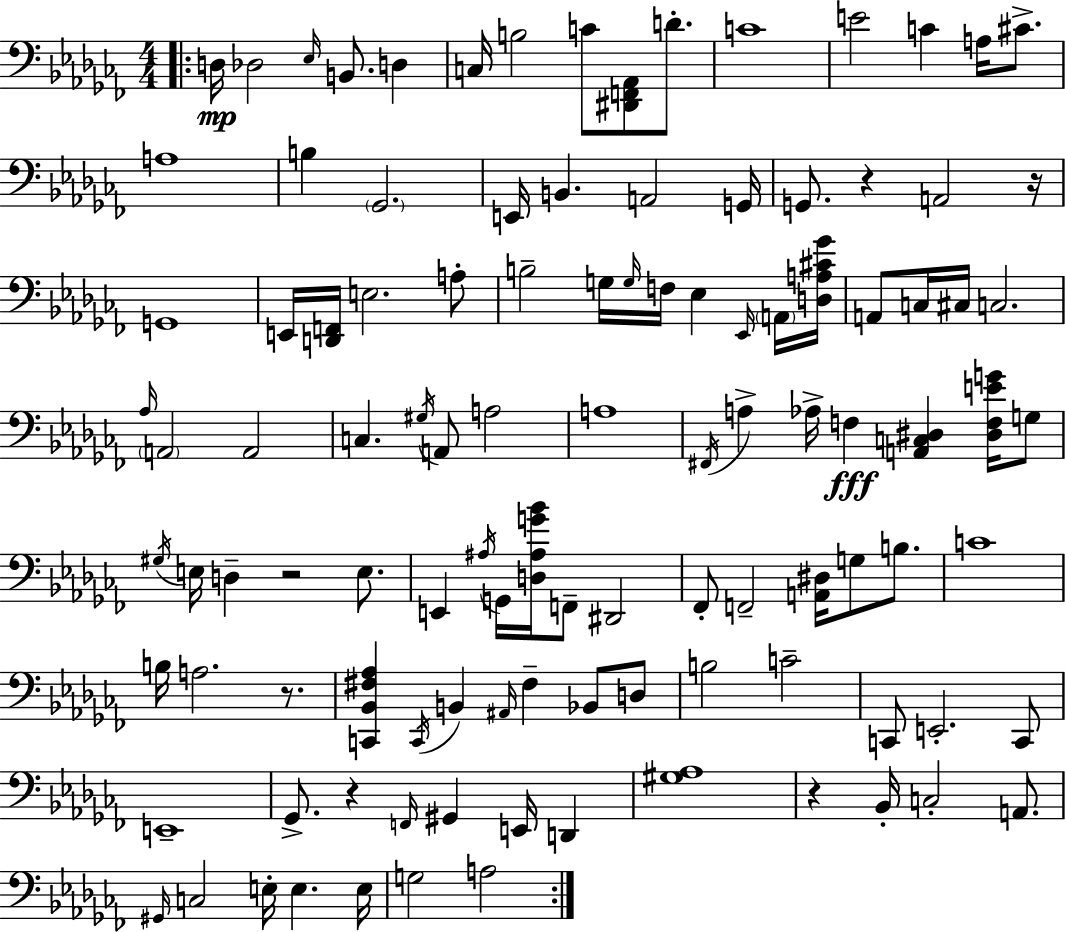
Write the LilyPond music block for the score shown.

{
  \clef bass
  \numericTimeSignature
  \time 4/4
  \key aes \minor
  \repeat volta 2 { \bar ".|:" d16\mp des2 \grace { ees16 } b,8. d4 | c16 b2 c'8 <dis, f, aes,>8 d'8.-. | c'1 | e'2 c'4 a16 cis'8.-> | \break a1 | b4 \parenthesize ges,2. | e,16 b,4. a,2 g,16 | g,8. r4 a,2 r16 | \break g,1 | e,16 <d, f,>16 e2. a8-. | b2-- g16 \grace { g16 } f16 ees4 \grace { ees,16 } \parenthesize a,16 <d a cis' ges'>16 | a,8 c16 cis16 c2. | \break \grace { aes16 } \parenthesize a,2 a,2 | c4. \acciaccatura { gis16 } a,8 a2 | a1 | \acciaccatura { fis,16 } a4-> aes16-> f4\fff <a, c dis>4 <dis f e' g'>16 g8 | \break \acciaccatura { gis16 } e16 d4-- r2 e8. | e,4 \acciaccatura { ais16 } g,16 <d ais g' bes'>16 f,8-- dis,2 | fes,8-. f,2-- <a, dis>16 g8 b8. | c'1 | \break b16 a2. r8. | <c, bes, fis aes>4 \acciaccatura { c,16 } b,4 \grace { ais,16 } fis4-- bes,8 d8 | b2 c'2-- | c,8 e,2.-. c,8 | \break e,1-- | ges,8.-> r4 \grace { f,16 } gis,4 e,16 d,4 | <gis aes>1 | r4 bes,16-. c2-. a,8. | \break \grace { gis,16 } c2 e16-. e4. e16 | g2 a2 | }
}